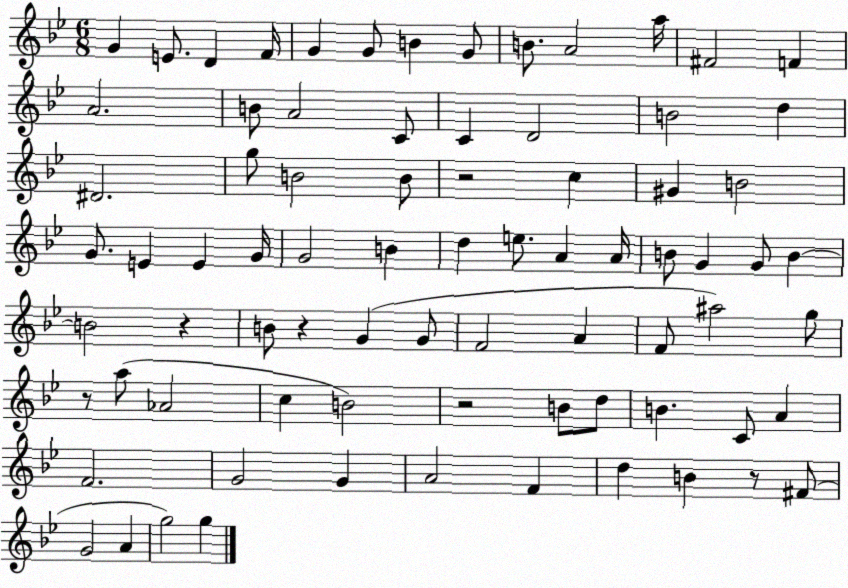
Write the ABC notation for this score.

X:1
T:
M:6/8
L:1/8
K:Bb
G2 =E3/2 D2 F/2 | G2 G =B2 G | =B3/2 A4 a/2 | ^F4 =F2 |
A6 | =B A4 C | C2 D4 | =B4 d2 |
^D6 | g =B4 =B | z4 c2 | ^G2 =B4 |
G3/2 =E2 =E2 G/2 | G4 =B2 | d2 =e3/2 A2 A/2 | =B G2 G =B2- |
=B4 z2 | =B z2 (G2 G | F4 A2 | F ^a4) g |
z (a _A4 | c2 =B4) | z4 =B d | =B3 C A2 |
F6 | G4 G2 | A4 F2 | d2 =B2 z (^F |
G4 A2 | g4) g2 |]